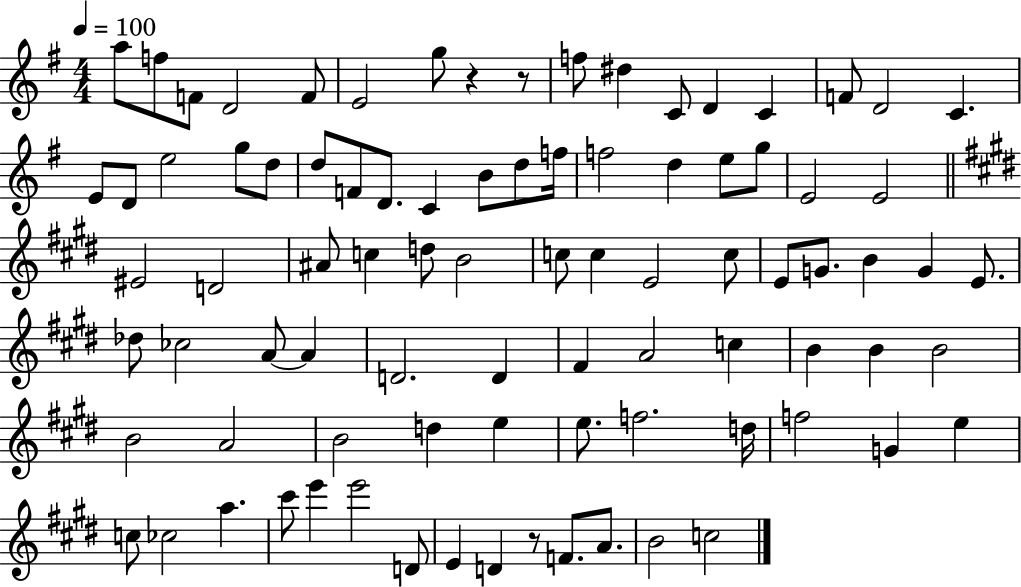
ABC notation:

X:1
T:
M:4/4
L:1/8
Q:1/4=100
K:G
a =f =F D4 =F | E4 g z2 z | =f ^d2 C =D2 C2 | =F D4 C3 |
E D e4 g d | d =F D3/2 C2 B d =f/2 | =f4 d2 e g | E4 E4 ||
K:E
^E4 =D4 | ^A =c2 =d B4 | =c =c2 E4 =c | E =G3/2 B2 =G2 E3/2 |
_d _c4 A- A2 | =D6 =D2 | F2 A4 =c2 | B2 B2 B4 |
B4 A4 | B4 =d2 e2 | e3/2 =f6 =d/2 | =f4 =G2 e2 |
=c _c4 a3 | c' e'2 e'4 =D | E2 =D2 z =F3/2 A3/2 | B4 =c4 |]